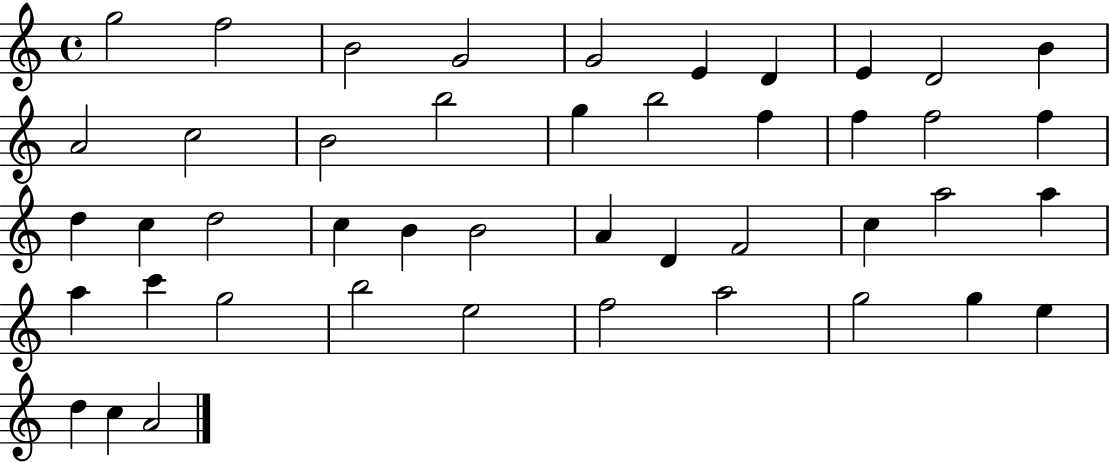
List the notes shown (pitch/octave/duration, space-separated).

G5/h F5/h B4/h G4/h G4/h E4/q D4/q E4/q D4/h B4/q A4/h C5/h B4/h B5/h G5/q B5/h F5/q F5/q F5/h F5/q D5/q C5/q D5/h C5/q B4/q B4/h A4/q D4/q F4/h C5/q A5/h A5/q A5/q C6/q G5/h B5/h E5/h F5/h A5/h G5/h G5/q E5/q D5/q C5/q A4/h